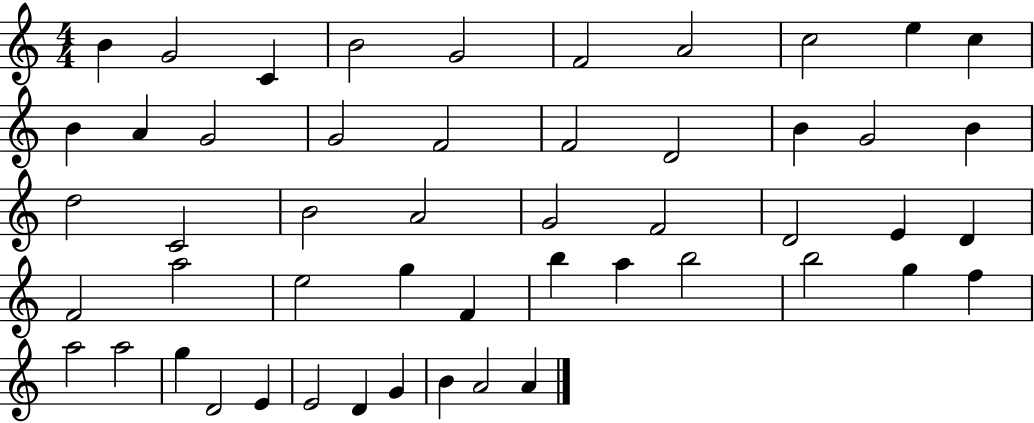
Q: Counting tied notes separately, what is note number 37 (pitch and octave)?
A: B5